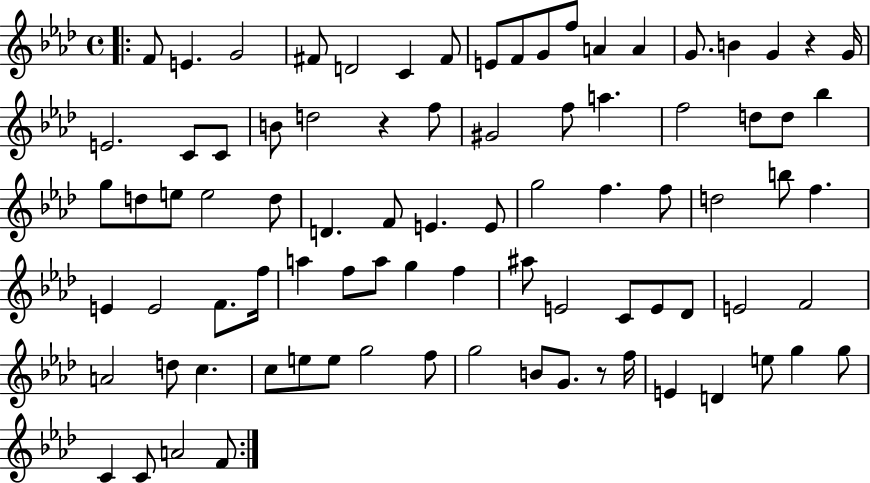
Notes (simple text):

F4/e E4/q. G4/h F#4/e D4/h C4/q F#4/e E4/e F4/e G4/e F5/e A4/q A4/q G4/e. B4/q G4/q R/q G4/s E4/h. C4/e C4/e B4/e D5/h R/q F5/e G#4/h F5/e A5/q. F5/h D5/e D5/e Bb5/q G5/e D5/e E5/e E5/h D5/e D4/q. F4/e E4/q. E4/e G5/h F5/q. F5/e D5/h B5/e F5/q. E4/q E4/h F4/e. F5/s A5/q F5/e A5/e G5/q F5/q A#5/e E4/h C4/e E4/e Db4/e E4/h F4/h A4/h D5/e C5/q. C5/e E5/e E5/e G5/h F5/e G5/h B4/e G4/e. R/e F5/s E4/q D4/q E5/e G5/q G5/e C4/q C4/e A4/h F4/e